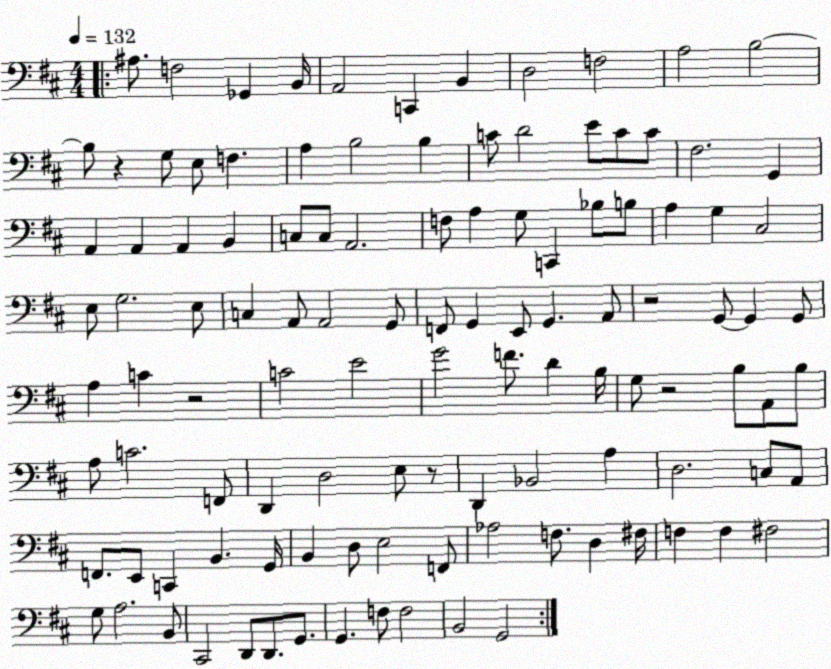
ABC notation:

X:1
T:
M:4/4
L:1/8
Q:1/4=132
K:D clef=bass
|: ^A,3/2 =F,4 _G,,2 B,,/2 | A,,4 =C,,2 B,,2 | D,4 =F,4 | A,4 B,4- |
B, z2 G, E, =F,3 | A,2 B,4 B,2 | =C D4 E =C =C | F,6 G,,2 |
A,,2 A,,2 A,,2 B,,2 | =C, =C, A,,6 | =F, A,2 G, =C,,2 _B, =B, | A,2 G,2 C,4 |
E, G,6 E, | =C,2 A,, A,,4 G,, | =F,, G,,2 E,, G,,3 A,, | z4 G,,- G,,2 G,, |
A,2 =C2 z4 | =C4 E4 | G4 =F3/2 D2 B,/2 | G, z4 B, A,, B, |
A, =C6 =F,, | D,,2 D,4 E, z | D,,2 _B,,4 A,2 | D,6 =C, A,, |
=F,,3/2 E,, =C,,2 B,,3 G,,/2 | B,,2 D, E,4 =F,, | _A,4 =F,3/2 D,2 ^F,/2 | =F,2 =F,2 ^F,4 |
G, A,6 B,, | C,,4 D,, D,,3/2 G,,3/2 | G,,3 =F, =F,4 | B,,4 G,,4 :|